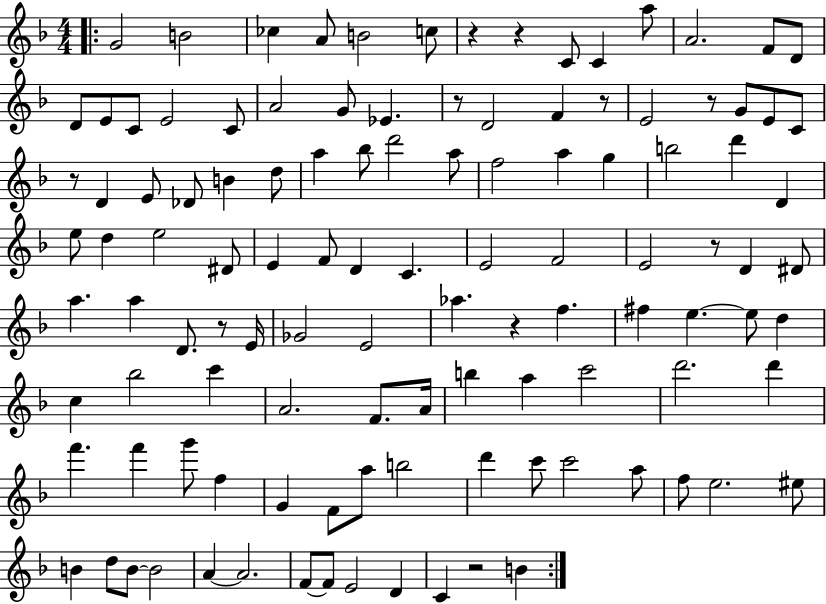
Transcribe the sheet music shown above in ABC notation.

X:1
T:
M:4/4
L:1/8
K:F
|: G4 =B4 | _c2 A =B4 =c | z2 z2 C C2 a | A6 F D |
D E C E4 C | A4 G _E3 | z D4 F2 z | E4 z G E C |
z D2 E _D =B2 =d | a2 b d'4 a | f4 a2 g2 | =b4 d'2 D2 |
e d2 e4 ^D | E2 F D2 C3 | E4 F4 | E4 z D2 ^D |
a3 a2 D3/2 z E/2 | _G4 E4 | _a3 z2 f3 | ^f2 e3- e d2 |
c2 b4 c'2 | A6 F3/2 A/2 | =b2 a2 c'4 | d'6 d'2 |
f'3 f'2 g' f2 | G2 F a =b4 | d'2 c' c'4 a | f e6 ^e |
=B2 d =B- =B4 | A2- A6 | F- F E4 D2 | C2 z4 =B2 :|